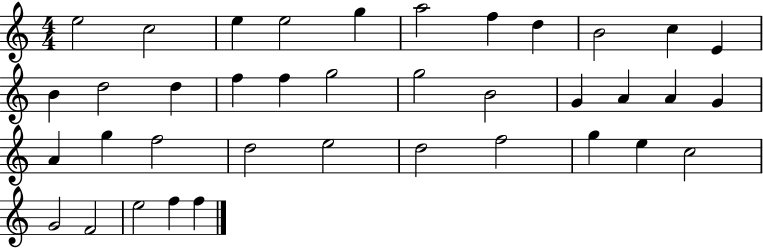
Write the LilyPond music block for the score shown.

{
  \clef treble
  \numericTimeSignature
  \time 4/4
  \key c \major
  e''2 c''2 | e''4 e''2 g''4 | a''2 f''4 d''4 | b'2 c''4 e'4 | \break b'4 d''2 d''4 | f''4 f''4 g''2 | g''2 b'2 | g'4 a'4 a'4 g'4 | \break a'4 g''4 f''2 | d''2 e''2 | d''2 f''2 | g''4 e''4 c''2 | \break g'2 f'2 | e''2 f''4 f''4 | \bar "|."
}